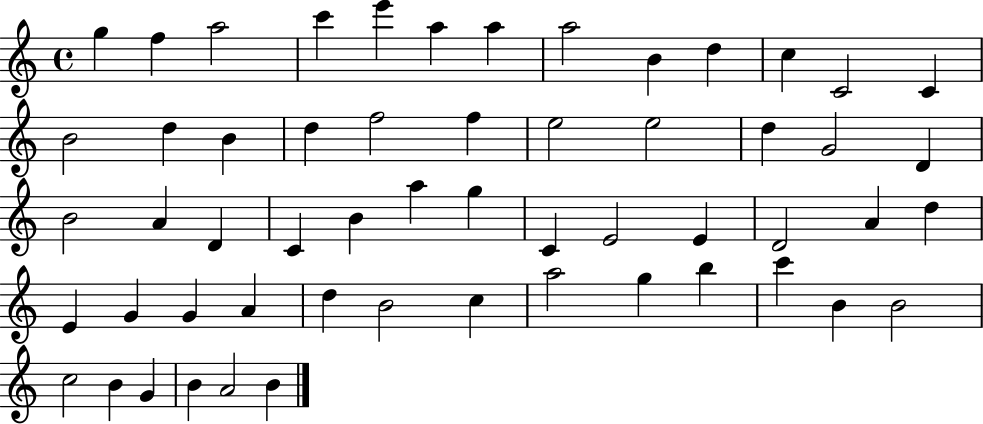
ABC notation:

X:1
T:
M:C
L:1/8
K:C
g2 f2 a4 | c'2 e'2 a2 a2 | a4 B2 d2 | c2 C4 C2 |
B4 d2 B2 | d2 f4 f2 | e4 e4 | d2 G4 D2 |
B4 A2 D2 | C2 B2 a2 g2 | C2 E4 E2 | D4 A2 d2 |
E2 G2 G2 A2 | d2 B4 c2 | a4 g2 b2 | c'2 B2 B4 |
c4 B2 G2 | B2 A4 B2 |]